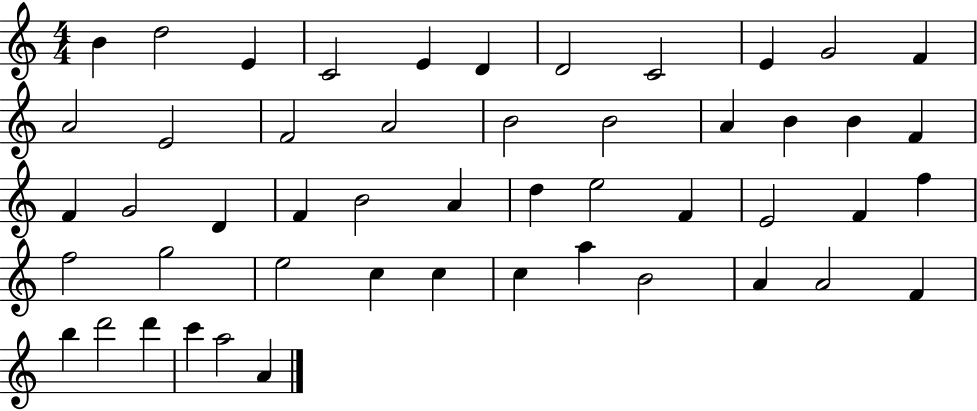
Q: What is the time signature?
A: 4/4